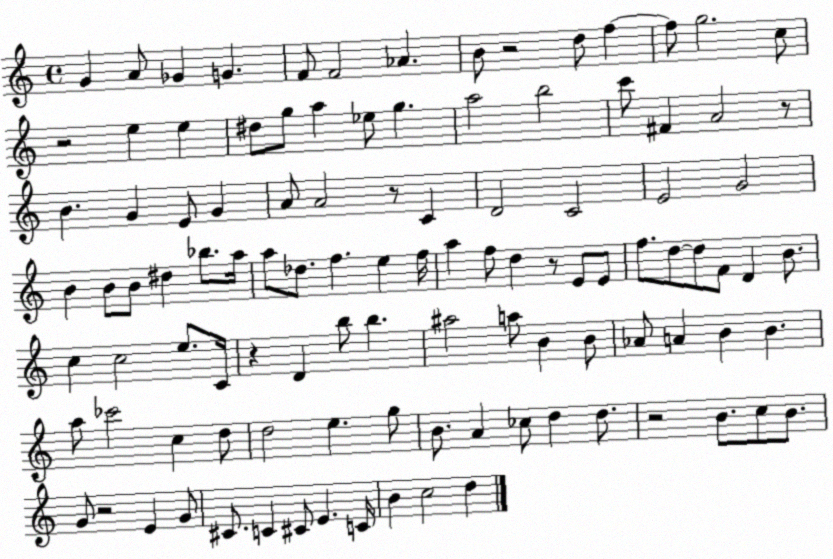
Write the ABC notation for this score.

X:1
T:
M:C
L:1/8
K:C
G2 A _G2 =G3 | F F4 _A3 | B z4 d f2- | f g6 c |
z4 e2 e2 | ^d g a2 _e g3 | a4 b4 | c' ^F2 A4 z |
B3 G2 E G2 | A A4 z C2 | D4 C4 | E4 G4 |
B2 B B ^d2 _b3/2 a/2 | a _d3/2 f3 e2 f/2 | a2 f d2 z E E | f3/2 d- d F D2 B3/2 |
c2 c4 e3/2 C/2 | z2 D2 b b3 | ^a4 =a B2 B | _A =A2 B2 B3 |
a _c'4 =c2 d | d4 e3 g | B3/2 A2 _c d2 d3/2 | z4 B3/2 c B3/2 |
G z4 E2 G | ^C3/2 =C2 ^C E3 =C/2 | B2 c4 d2 |]